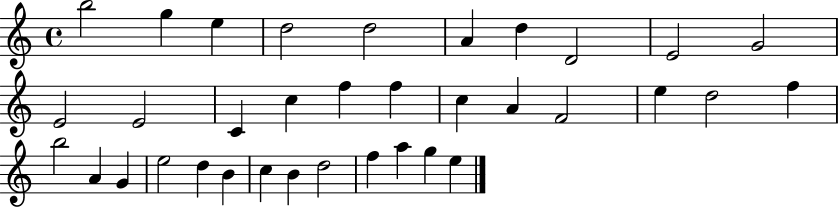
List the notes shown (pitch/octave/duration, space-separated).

B5/h G5/q E5/q D5/h D5/h A4/q D5/q D4/h E4/h G4/h E4/h E4/h C4/q C5/q F5/q F5/q C5/q A4/q F4/h E5/q D5/h F5/q B5/h A4/q G4/q E5/h D5/q B4/q C5/q B4/q D5/h F5/q A5/q G5/q E5/q